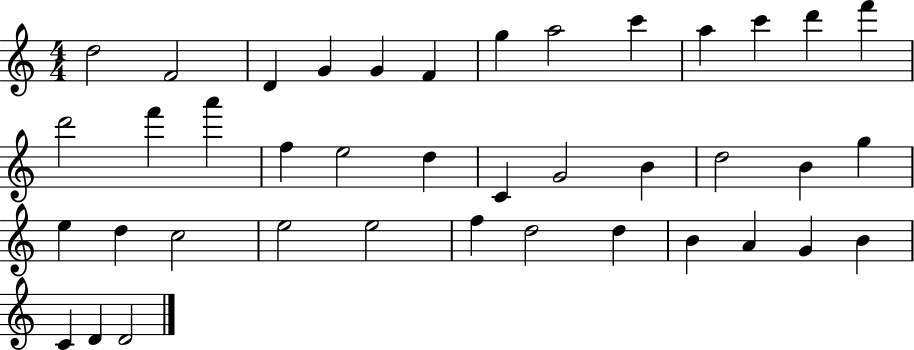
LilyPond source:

{
  \clef treble
  \numericTimeSignature
  \time 4/4
  \key c \major
  d''2 f'2 | d'4 g'4 g'4 f'4 | g''4 a''2 c'''4 | a''4 c'''4 d'''4 f'''4 | \break d'''2 f'''4 a'''4 | f''4 e''2 d''4 | c'4 g'2 b'4 | d''2 b'4 g''4 | \break e''4 d''4 c''2 | e''2 e''2 | f''4 d''2 d''4 | b'4 a'4 g'4 b'4 | \break c'4 d'4 d'2 | \bar "|."
}